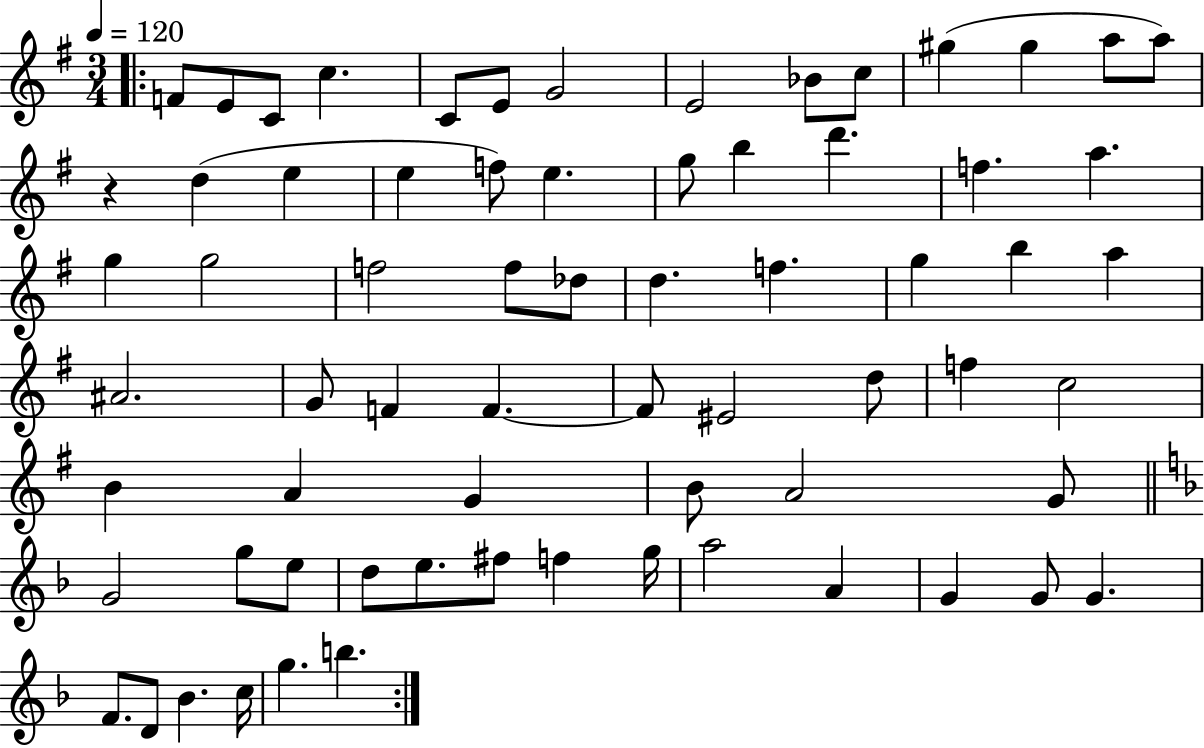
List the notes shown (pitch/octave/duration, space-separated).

F4/e E4/e C4/e C5/q. C4/e E4/e G4/h E4/h Bb4/e C5/e G#5/q G#5/q A5/e A5/e R/q D5/q E5/q E5/q F5/e E5/q. G5/e B5/q D6/q. F5/q. A5/q. G5/q G5/h F5/h F5/e Db5/e D5/q. F5/q. G5/q B5/q A5/q A#4/h. G4/e F4/q F4/q. F4/e E#4/h D5/e F5/q C5/h B4/q A4/q G4/q B4/e A4/h G4/e G4/h G5/e E5/e D5/e E5/e. F#5/e F5/q G5/s A5/h A4/q G4/q G4/e G4/q. F4/e. D4/e Bb4/q. C5/s G5/q. B5/q.